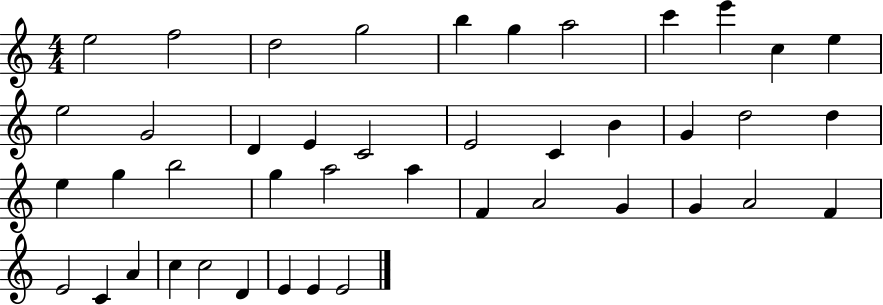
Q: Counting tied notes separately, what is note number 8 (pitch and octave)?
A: C6